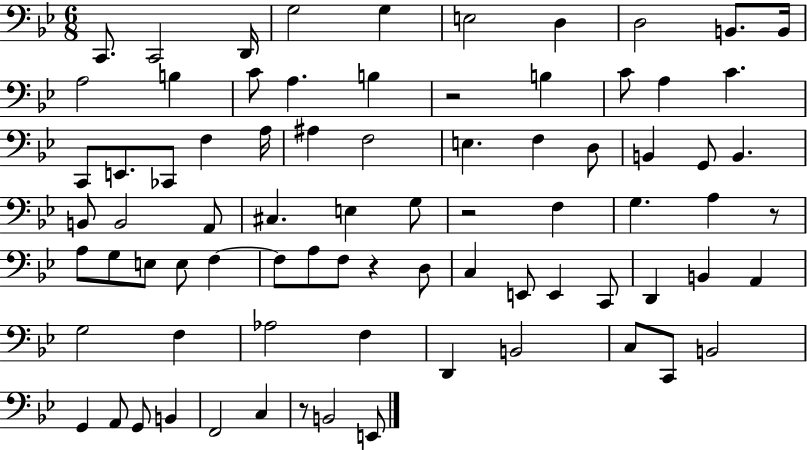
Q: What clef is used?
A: bass